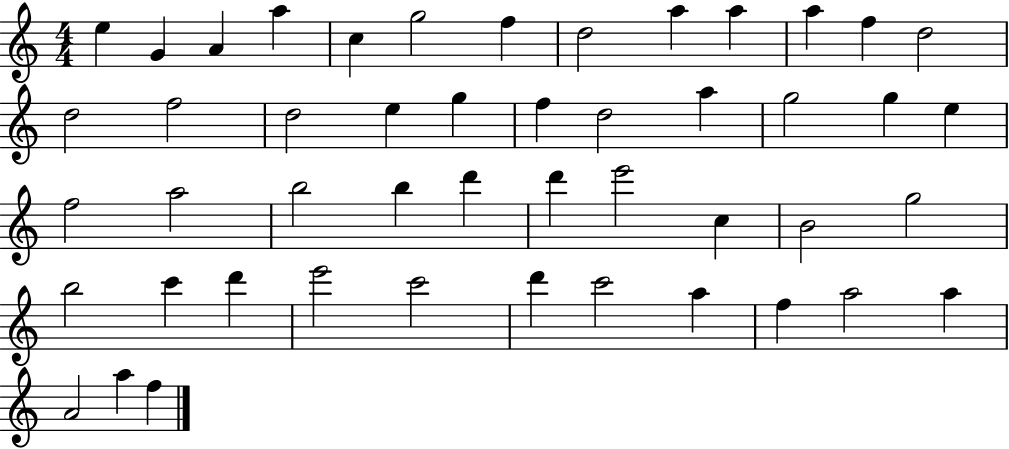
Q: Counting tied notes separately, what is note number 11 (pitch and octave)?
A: A5